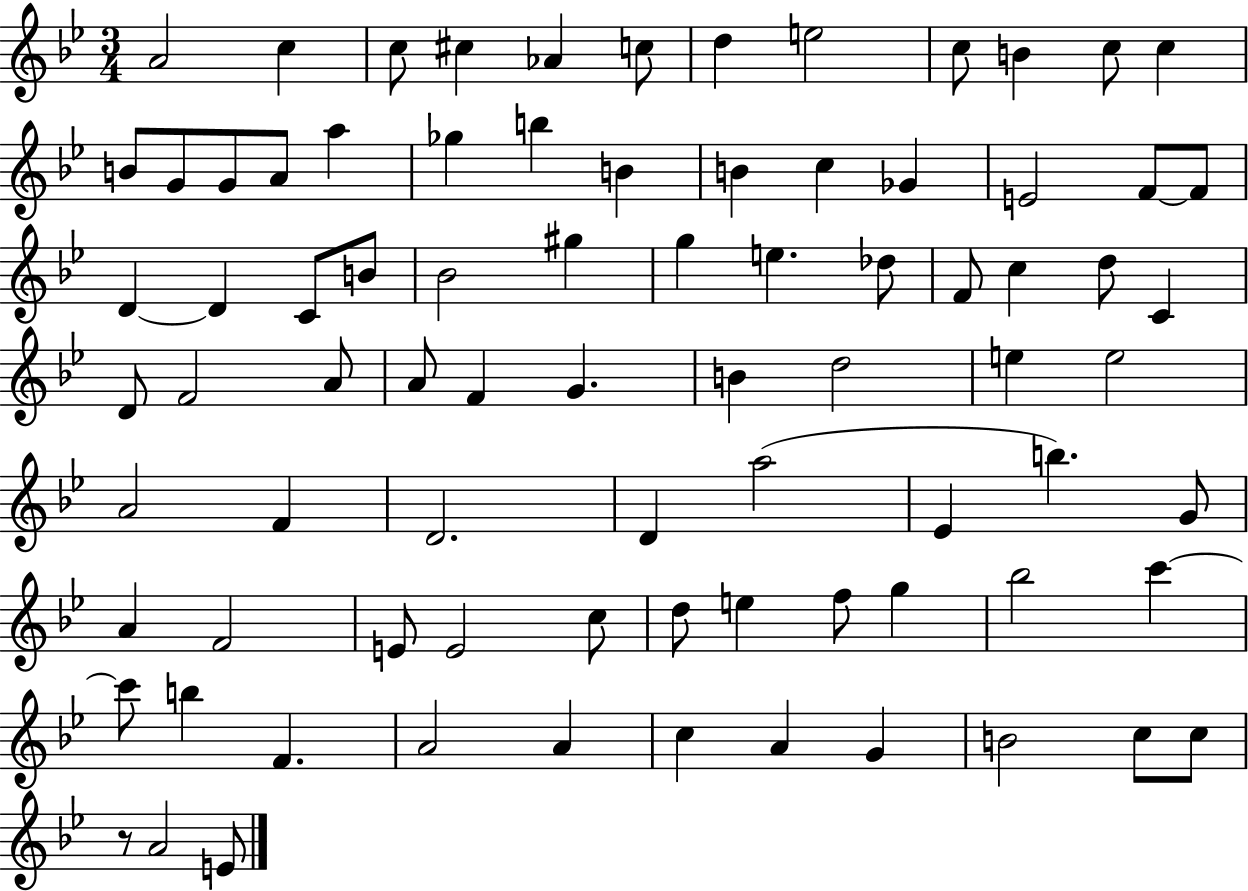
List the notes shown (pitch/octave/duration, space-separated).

A4/h C5/q C5/e C#5/q Ab4/q C5/e D5/q E5/h C5/e B4/q C5/e C5/q B4/e G4/e G4/e A4/e A5/q Gb5/q B5/q B4/q B4/q C5/q Gb4/q E4/h F4/e F4/e D4/q D4/q C4/e B4/e Bb4/h G#5/q G5/q E5/q. Db5/e F4/e C5/q D5/e C4/q D4/e F4/h A4/e A4/e F4/q G4/q. B4/q D5/h E5/q E5/h A4/h F4/q D4/h. D4/q A5/h Eb4/q B5/q. G4/e A4/q F4/h E4/e E4/h C5/e D5/e E5/q F5/e G5/q Bb5/h C6/q C6/e B5/q F4/q. A4/h A4/q C5/q A4/q G4/q B4/h C5/e C5/e R/e A4/h E4/e